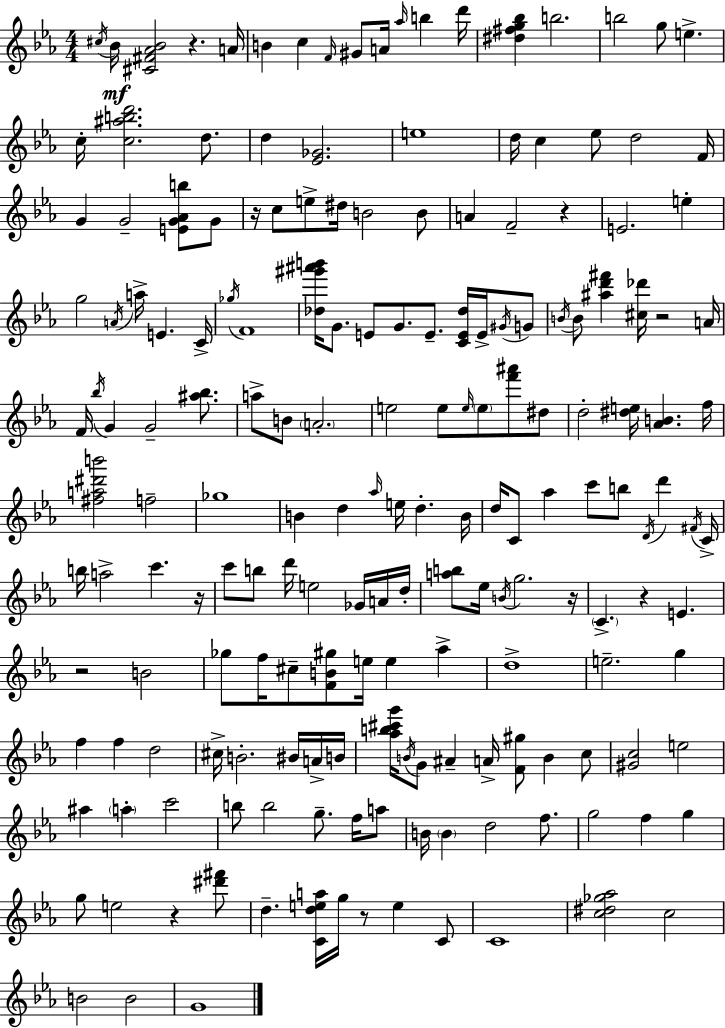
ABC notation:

X:1
T:
M:4/4
L:1/8
K:Cm
{/^c/2} !mf!B/2 [^C^FAB]4 z3 =A/2 | =B2 c2 {F/2} ^G =A/2 {_a/2} =b2 d'/2 | [^d^fgb]2 =b6 | =b4 g !accent!=e3 |
.c/2 [c^a=bd']6 d3/2 | d2 [E_G]6 | =e8 | d/2 c2 e d4 F/2 |
G2 !tenuto!G4 [=EGA=b] G | z/2 c !accent!=e ^d/2 =B4 =B | =A2 !tenuto!F4 z2 | =E6 .=e2 |
g4 {/=A/2} !accent!=a/2 =E3 !accent!C/2 | {/_g/2} F8 | [_d^g'^a'=b']/2 =G3/2 =E =G3/2 !tenuto!=E3/2 [C=E_d]/2 !accent!=E/2 {/^G/2} =G | {/=B/2} =B [^ad'^f']2 [^c_d']/2 z4 =A/2 |
F/2 {/b/2} G2 !tenuto!G4 [^ab]3/2 | !accent!=a =B .=A6 | =e4 =e {=e/2} =e [f'^a'] ^d | .d4 [^d=e]/2 [A=B]3 f/2 |
[^f=a^d'=b']4 !tenuto!=f4 | _g8 | =B2 d2 {a/2} =e/2 .d3 =B/2 | d/2 C a2 c' =b {/D/2} d'2 {/^F/2} !accent!C/2 |
=b/2 !accent!=a4 c'3 z/2 | c' =b d'/2 =e4 _G/2 =A/2 .d/2 | [=a=b] e/2 {/=B/2} g6 z/2 | !accent!C3 z2 =E3 |
z4 =B4 | _g f/2 !tenuto!^c [F=B^g] =e/2 =e2 !accent!a2 | !accent!d8 | !tenuto!=e6 g2 |
f2 f2 d4 | !accent!^c/2 .=B6 ^B/2 !accent!=A/2 =B/2 | [a=b^c'g']/2 {/=B/2} G !tenuto!^A2 !accent!=A/2 [F^g] =B2 =c | [^Gc]4 =e4 |
^a2 .=a2 c'4 | =b =b4 !tenuto!g3/2 f/2 =a | =B/2 =B2 d4 f3/2 | g4 f2 g2 |
g =e4 z2 [^d'^f'] | !tenuto!d3 [Cd=e=a]/2 g/2 z =e2 C | C8 | [c^d_ga]4 c4 |
=B4 =B4 | G8 |]